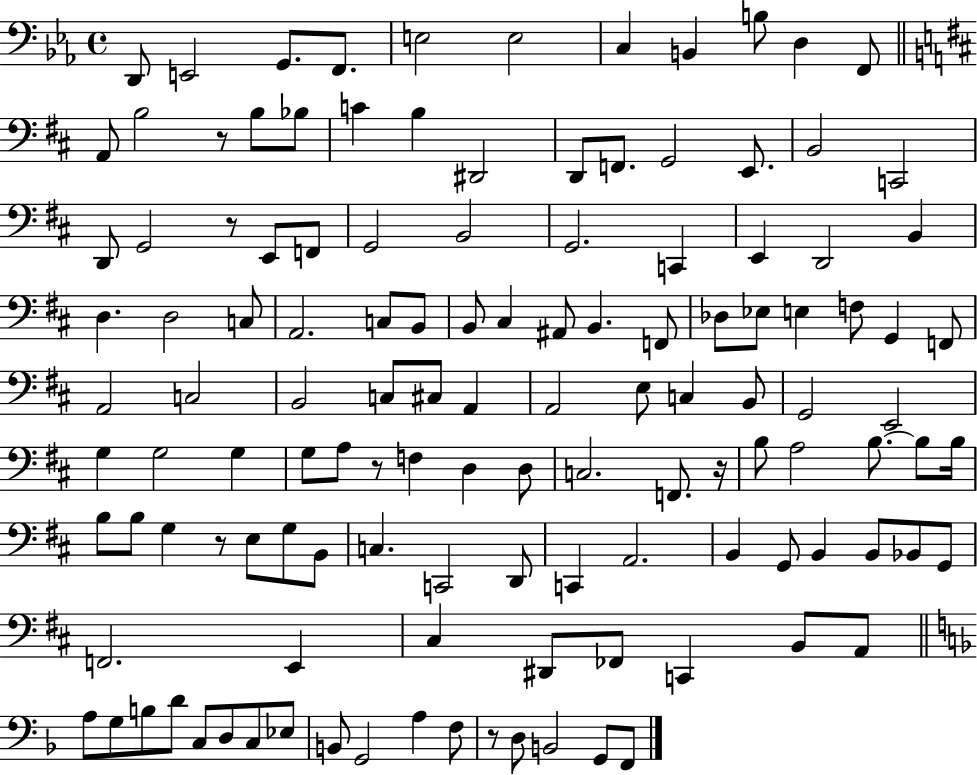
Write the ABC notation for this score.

X:1
T:
M:C
L:1/8
K:Eb clef=bass
D,, =E,,4 G,,3/2 F,,3/2 | =E,4 =E,4 | C,2 =B,,2 =B, D,2 F,, ||
K:D clef=bass
A,, B,4 z B, _B, | =C2 B,2 ^D,,4 | D,, =F,,3/2 G,,4 E,,3/2 | B,,4 =C,,4 |
D,, G,,4 z E,, =F,, | G,,4 B,,4 | G,,6 =C,,2 | E,,2 D,,4 B,,2 |
D,3 D,4 =C, | A,,6 =C, B,, | B,, C,2 ^A,, B,,3 =F,, | _D, _E, =E,2 =F, G,,2 =F,, |
A,,4 =C,4 | B,,4 =C, ^C, A,,2 | A,,4 E, =C,2 B,, | G,,4 E,,4 |
G,2 G,4 G,2 | G, A, z =F,2 D,2 D, | =C,6 =F,,3/2 z/2 | B, A,4 B,3/2- B, B,/2 |
B, B, G,2 z E, G, B,, | =C,3 =C,,4 D,, | =C,,2 A,,6 | B,,2 G,, B,,2 B,, _B,, G,, |
=F,,6 E,,2 | C,2 ^D,, _F,, =C,,2 B,, A,, ||
K:F clef=bass
A, G, =B, D C, D, C, _E, | =B,, G,,4 A,2 F, | z D, =B,,4 G,, F,, |]